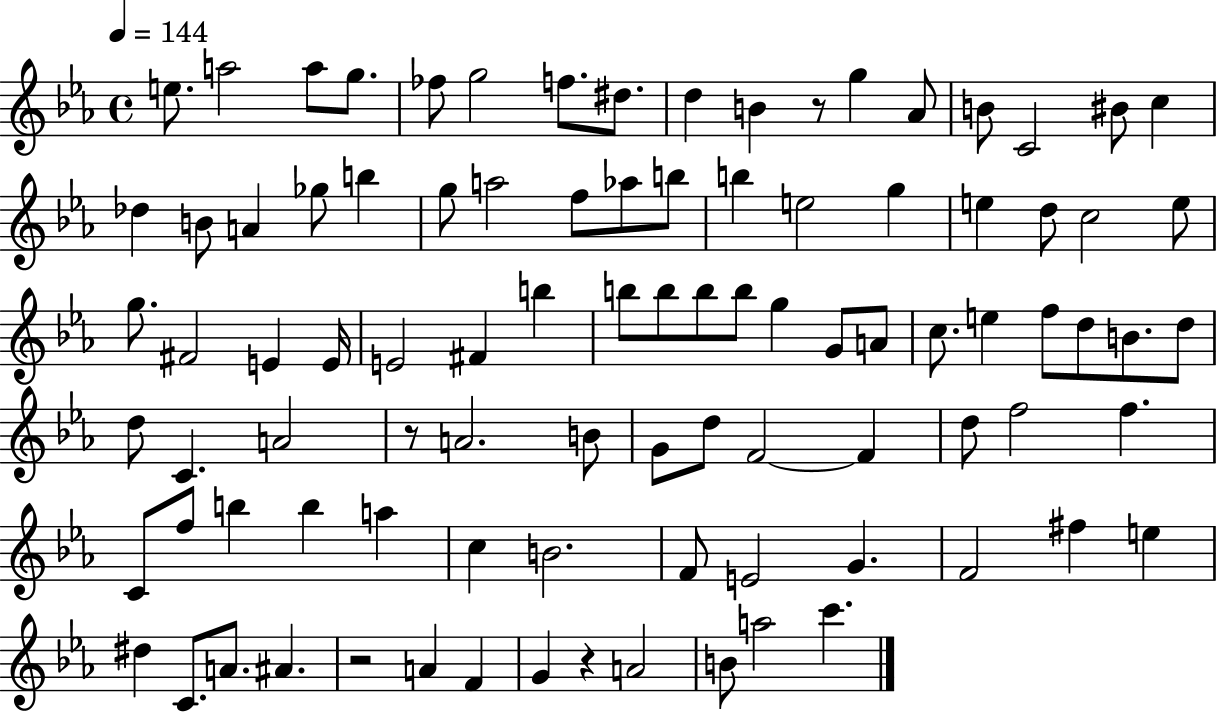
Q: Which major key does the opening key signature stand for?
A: Eb major